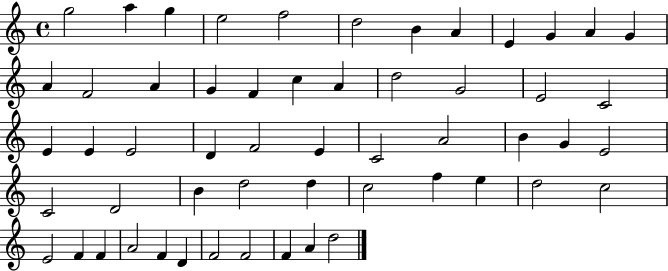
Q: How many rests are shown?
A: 0